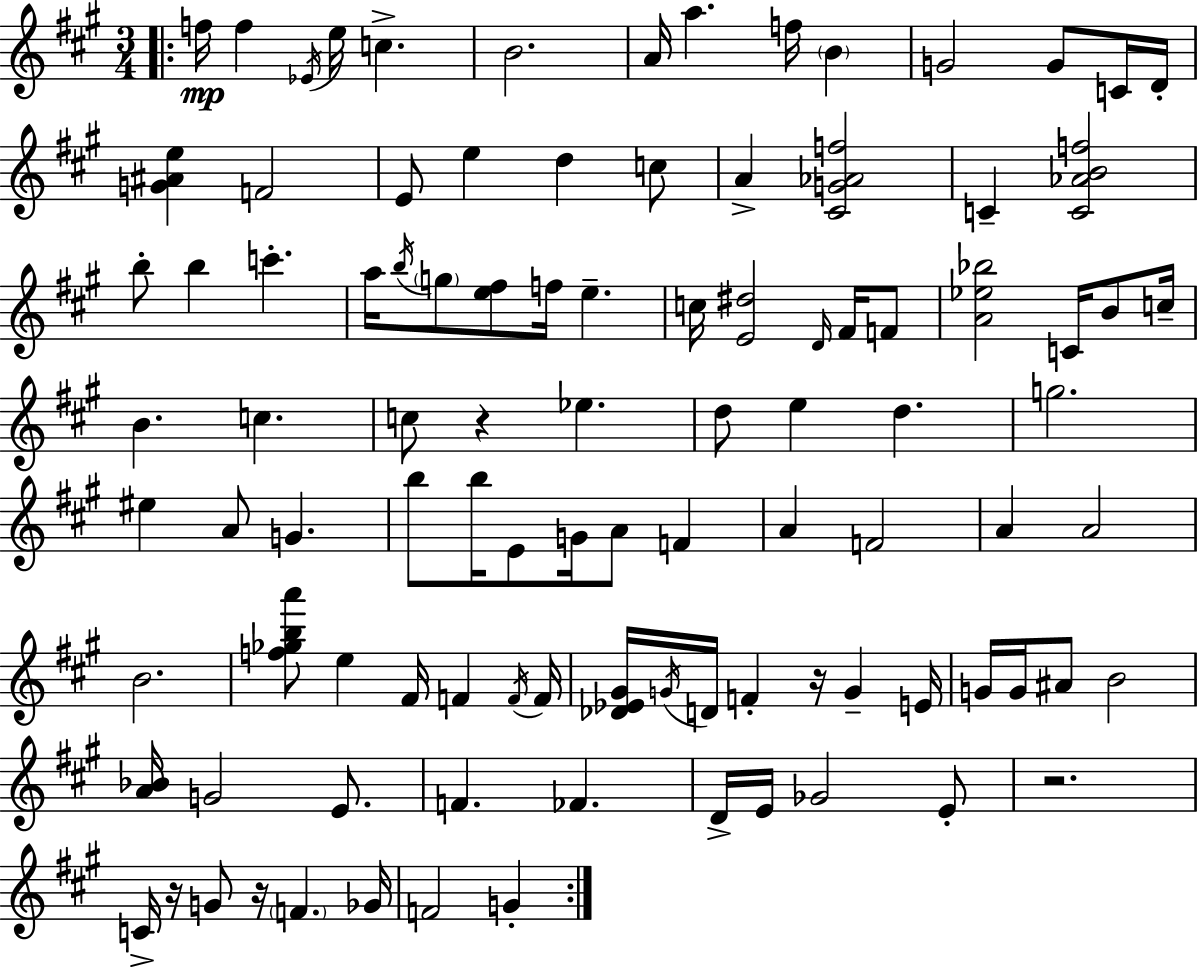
{
  \clef treble
  \numericTimeSignature
  \time 3/4
  \key a \major
  \repeat volta 2 { \bar ".|:" f''16\mp f''4 \acciaccatura { ees'16 } e''16 c''4.-> | b'2. | a'16 a''4. f''16 \parenthesize b'4 | g'2 g'8 c'16 d'16-. | \break <g' ais' e''>4 f'2 | e'8 e''4 d''4 c''8 | a'4-> <cis' g' aes' f''>2 | c'4-- <c' aes' b' f''>2 | \break b''8-. b''4 c'''4.-. | a''16 \acciaccatura { b''16 } \parenthesize g''8 <e'' fis''>8 f''16 e''4.-- | c''16 <e' dis''>2 \grace { d'16 } fis'16 f'8 | <a' ees'' bes''>2 c'16 b'8 c''16-- | \break b'4. c''4. | c''8 r4 ees''4. | d''8 e''4 d''4. | g''2. | \break eis''4 a'8 g'4. | b''8 b''16 e'8 g'16 a'8 f'4 | a'4 f'2 | a'4 a'2 | \break b'2. | <f'' ges'' b'' a'''>8 e''4 fis'16 f'4 \acciaccatura { f'16 } f'16 | <des' ees' gis'>16 \acciaccatura { g'16 } d'16 f'4-. r16 g'4-- e'16 | g'16 g'16 ais'8 b'2 | \break <a' bes'>16 g'2 e'8. | f'4. fes'4. | d'16-> e'16 ges'2 e'8-. | r2. | \break c'16-> r16 g'8 r16 \parenthesize f'4. ges'16 | f'2 g'4-. | }
}